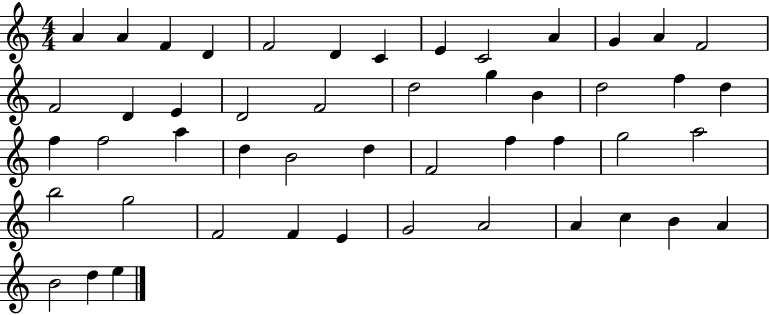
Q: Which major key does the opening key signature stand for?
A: C major